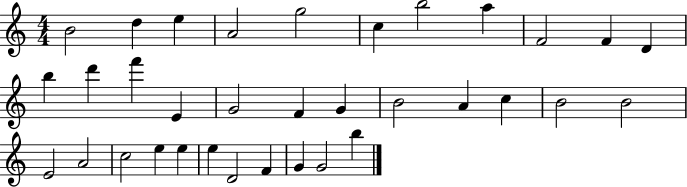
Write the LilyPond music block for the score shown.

{
  \clef treble
  \numericTimeSignature
  \time 4/4
  \key c \major
  b'2 d''4 e''4 | a'2 g''2 | c''4 b''2 a''4 | f'2 f'4 d'4 | \break b''4 d'''4 f'''4 e'4 | g'2 f'4 g'4 | b'2 a'4 c''4 | b'2 b'2 | \break e'2 a'2 | c''2 e''4 e''4 | e''4 d'2 f'4 | g'4 g'2 b''4 | \break \bar "|."
}